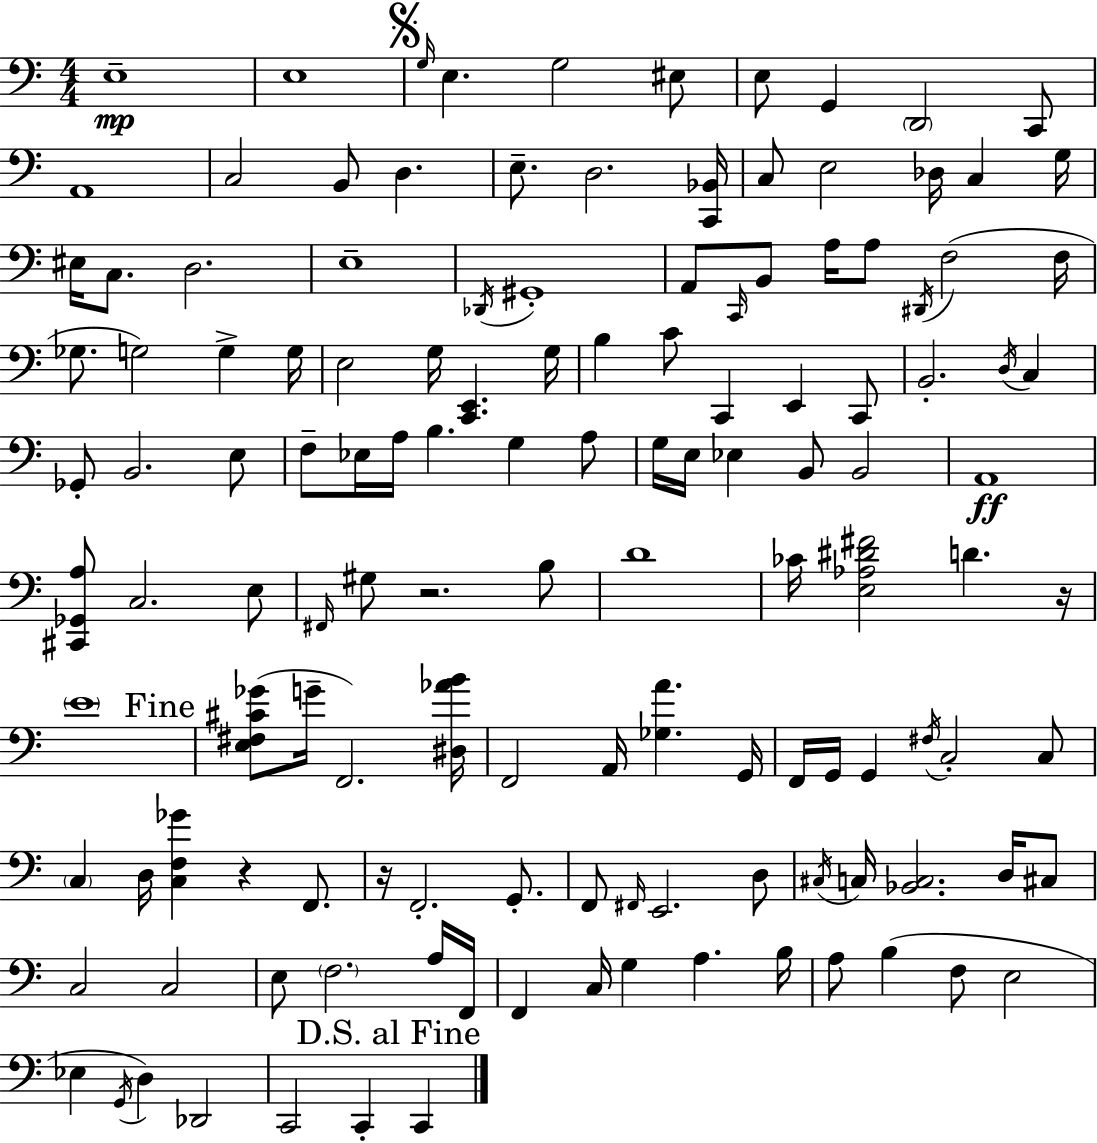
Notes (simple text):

E3/w E3/w {G3/s} E3/q. G3/h E#3/e E3/e G2/q D2/h C2/e A2/w C3/h B2/e D3/q. E3/e. D3/h. [C2,Bb2]/s C3/e E3/h Db3/s C3/q G3/s E#3/s C3/e. D3/h. E3/w {Db2/s} G#2/w A2/e {C2/s} B2/e A3/s A3/e {D#2/s} F3/h F3/s Gb3/e. G3/h G3/q G3/s E3/h G3/s [C2,E2]/q. G3/s B3/q C4/e C2/q E2/q C2/e B2/h. {D3/s} C3/q Gb2/e B2/h. E3/e F3/e Eb3/s A3/s B3/q. G3/q A3/e G3/s E3/s Eb3/q B2/e B2/h A2/w [C#2,Gb2,A3]/e C3/h. E3/e {F#2/s} G#3/e R/h. B3/e D4/w Cb4/s [E3,Ab3,D#4,F#4]/h D4/q. R/s E4/w [E3,F#3,C#4,Gb4]/e G4/s F2/h. [D#3,Ab4,B4]/s F2/h A2/s [Gb3,A4]/q. G2/s F2/s G2/s G2/q {F#3/s} C3/h C3/e C3/q D3/s [C3,F3,Gb4]/q R/q F2/e. R/s F2/h. G2/e. F2/e {F#2/s} E2/h. D3/e {C#3/s} C3/s [Bb2,C3]/h. D3/s C#3/e C3/h C3/h E3/e F3/h. A3/s F2/s F2/q C3/s G3/q A3/q. B3/s A3/e B3/q F3/e E3/h Eb3/q {G2/s} D3/q Db2/h C2/h C2/q C2/q